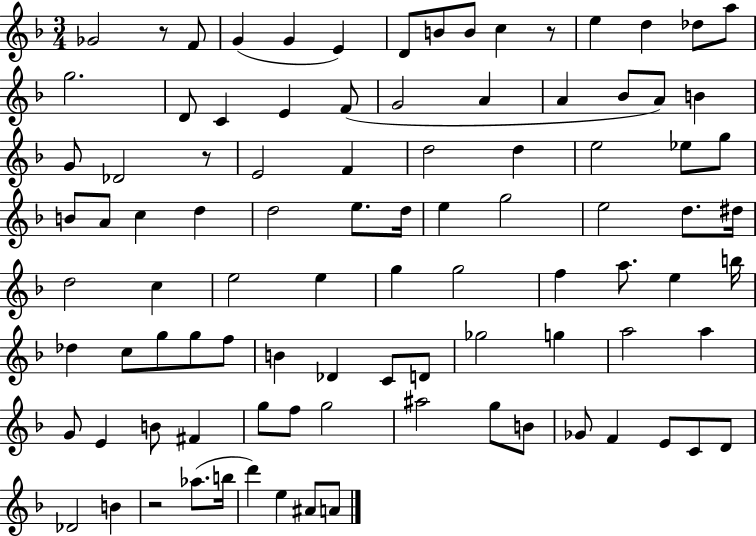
Gb4/h R/e F4/e G4/q G4/q E4/q D4/e B4/e B4/e C5/q R/e E5/q D5/q Db5/e A5/e G5/h. D4/e C4/q E4/q F4/e G4/h A4/q A4/q Bb4/e A4/e B4/q G4/e Db4/h R/e E4/h F4/q D5/h D5/q E5/h Eb5/e G5/e B4/e A4/e C5/q D5/q D5/h E5/e. D5/s E5/q G5/h E5/h D5/e. D#5/s D5/h C5/q E5/h E5/q G5/q G5/h F5/q A5/e. E5/q B5/s Db5/q C5/e G5/e G5/e F5/e B4/q Db4/q C4/e D4/e Gb5/h G5/q A5/h A5/q G4/e E4/q B4/e F#4/q G5/e F5/e G5/h A#5/h G5/e B4/e Gb4/e F4/q E4/e C4/e D4/e Db4/h B4/q R/h Ab5/e. B5/s D6/q E5/q A#4/e A4/e